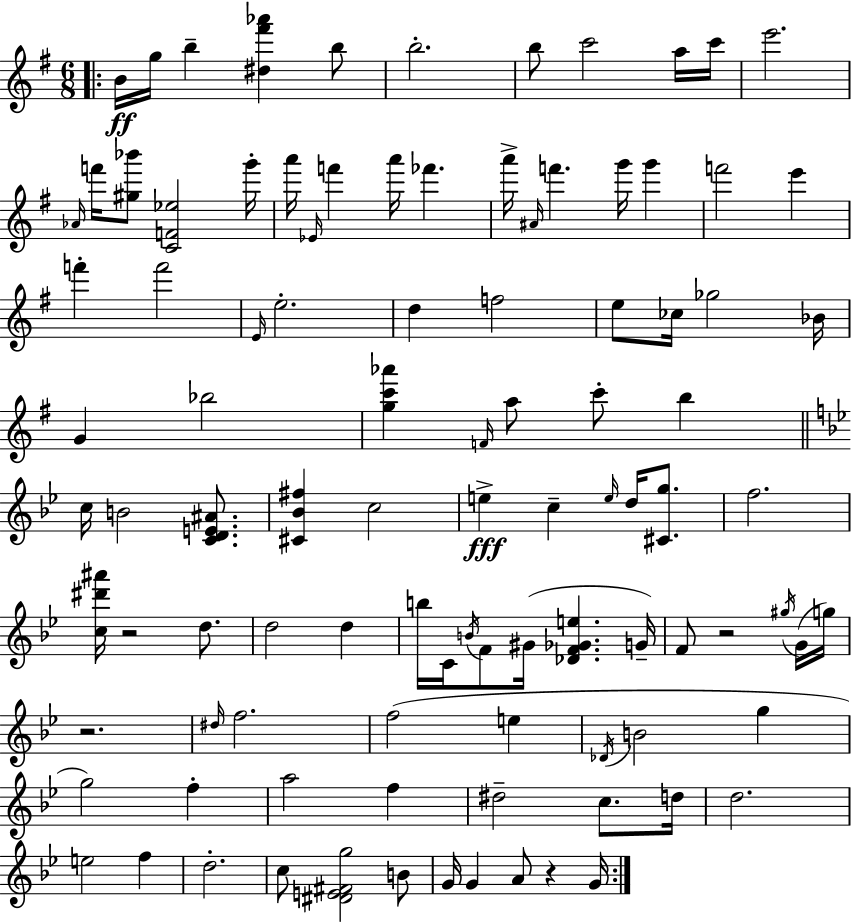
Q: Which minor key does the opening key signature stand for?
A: E minor